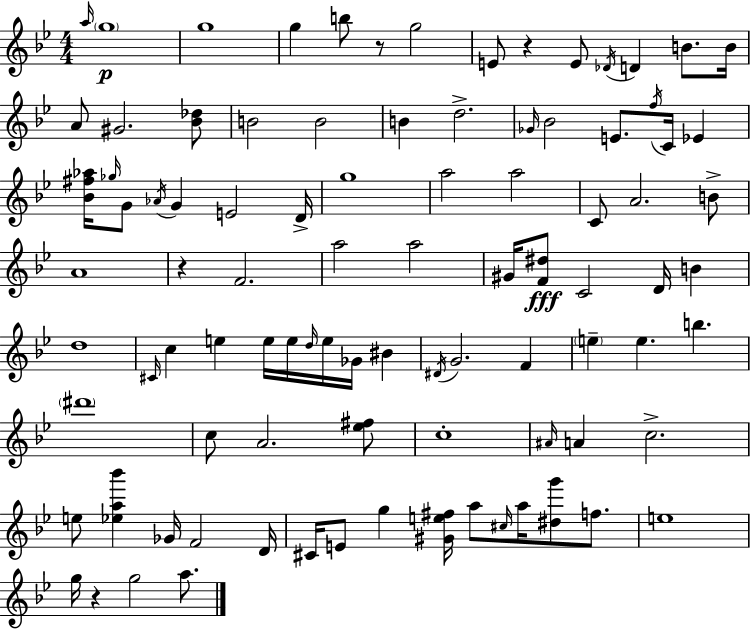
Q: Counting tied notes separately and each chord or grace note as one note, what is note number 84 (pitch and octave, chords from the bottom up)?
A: [D#5,G6]